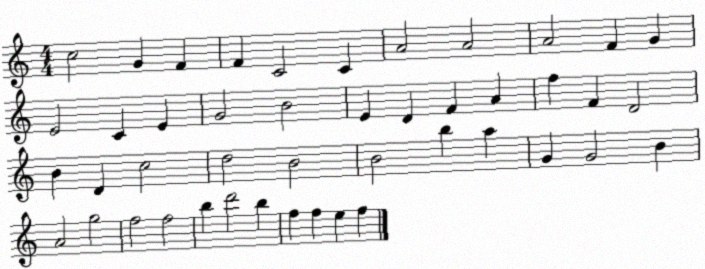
X:1
T:
M:4/4
L:1/8
K:C
c4 G2 F2 | F2 C4 C2 | A4 A4 | A4 F2 G2 |
E4 C2 E2 | G4 B4 | E2 D2 F2 A2 | f2 F2 D4 |
B2 D2 c4 | d4 B4 | B4 b2 a2 | G2 G4 B2 |
A4 g4 | f4 f4 | b2 d'4 b2 | f2 f2 e2 f2 |]